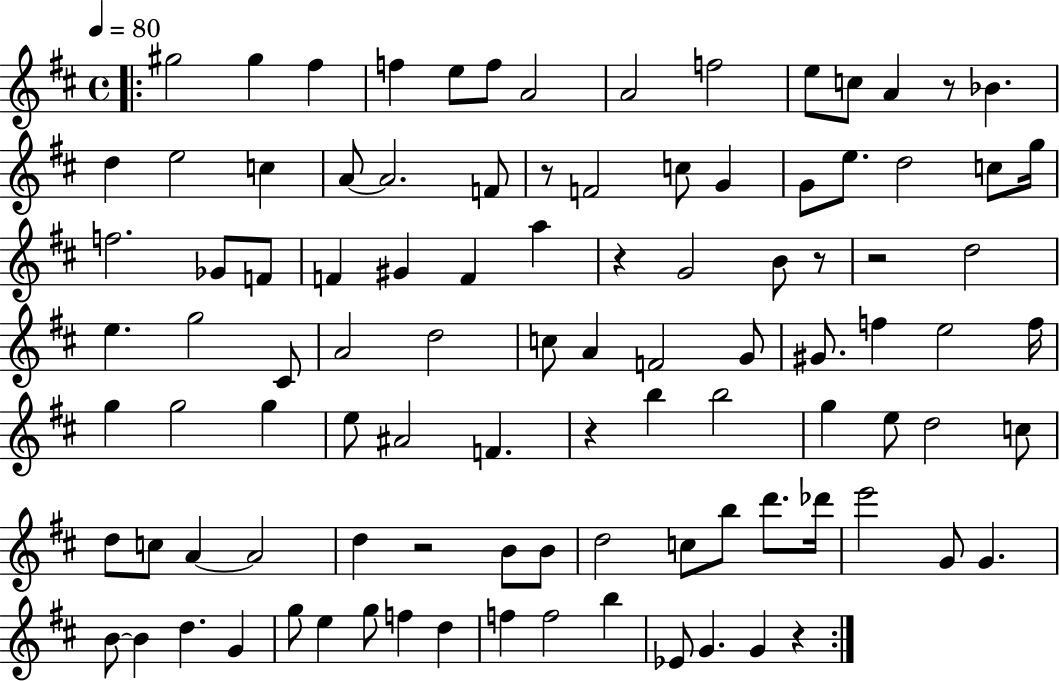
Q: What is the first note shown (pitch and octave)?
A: G#5